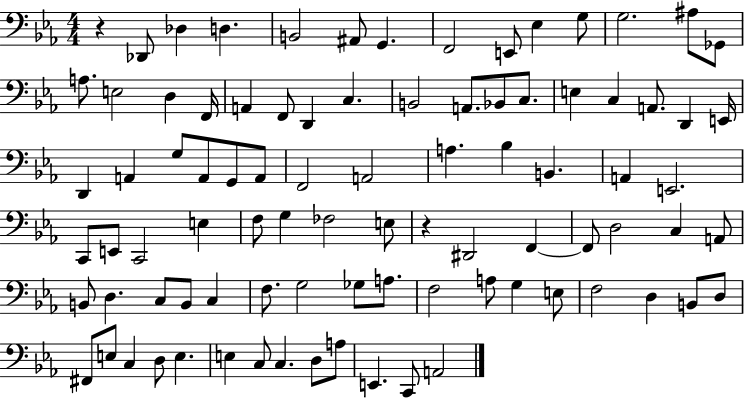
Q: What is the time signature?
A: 4/4